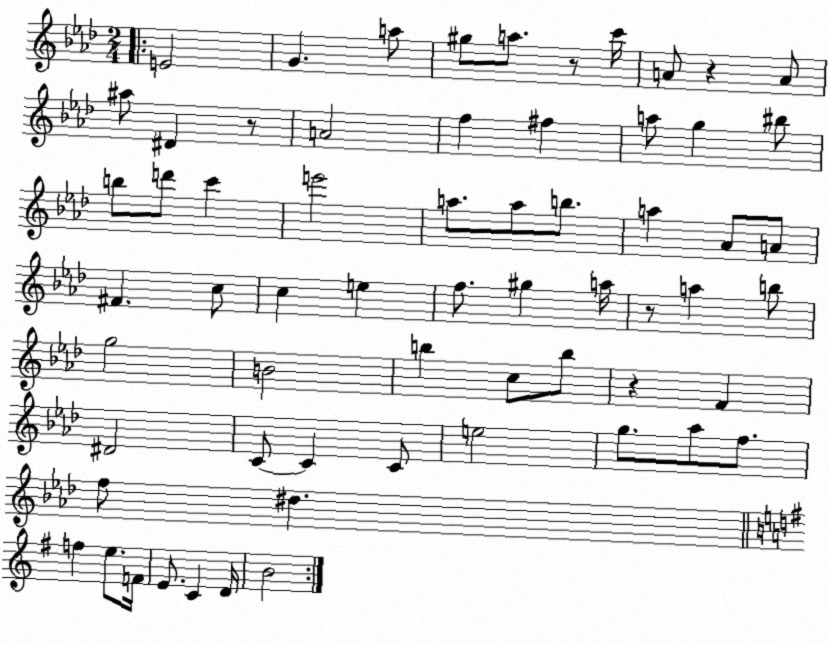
X:1
T:
M:2/4
L:1/8
K:Ab
|: =E4 | G3 =a | ^g =a3/2 z c'/2 | =A z2 =A |
^a ^D2 z | =A4 | f2 ^f2 | =a g2 ^b |
=b =d' c'2 | =e'4 | =a3/2 =a =b3/2 | =a2 _A =A |
^F3 c | c2 =e2 | f3/2 ^g2 =a/2 | z =a2 =b |
g4 | =B4 | =b2 c =b | z2 F2 |
^D4 | C- C2 C | =e4 | g3/2 a f3/2 |
f ^d3 ||
K:G
=f2 e3/2 =F/2 | E3/2 C2 D/2 | B4 :|